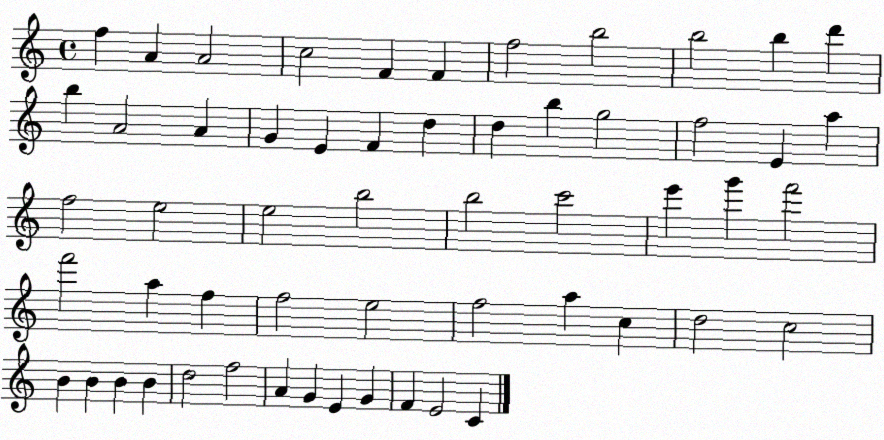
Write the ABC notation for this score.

X:1
T:
M:C
L:1/8
K:C
f2 A2 A4 | c4 F2 F2 | f4 b4 | b4 b2 d'2 |
b2 A4 A2 | G2 E2 F2 d2 | d2 b2 g4 | f4 E2 a2 |
f4 e4 | e4 b4 | b4 c'4 | e'2 g'2 f'4 |
f'4 a2 f2 | f4 e4 | f4 a2 c2 | d4 c4 |
B2 B2 B2 B2 | d4 f4 | A2 G2 E2 G2 | F2 E4 C2 |]